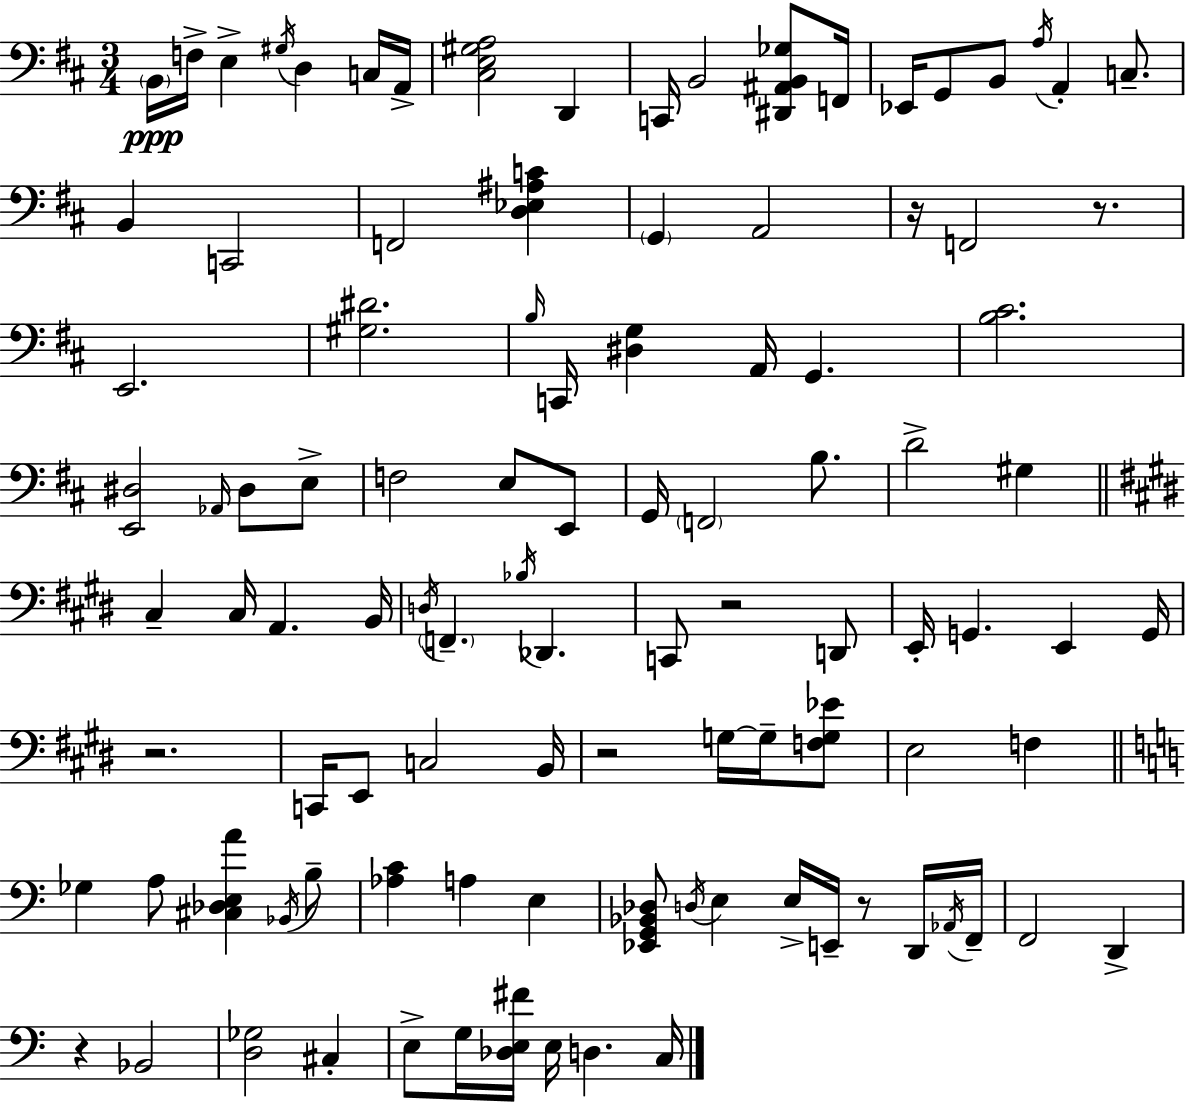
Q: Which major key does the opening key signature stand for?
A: D major